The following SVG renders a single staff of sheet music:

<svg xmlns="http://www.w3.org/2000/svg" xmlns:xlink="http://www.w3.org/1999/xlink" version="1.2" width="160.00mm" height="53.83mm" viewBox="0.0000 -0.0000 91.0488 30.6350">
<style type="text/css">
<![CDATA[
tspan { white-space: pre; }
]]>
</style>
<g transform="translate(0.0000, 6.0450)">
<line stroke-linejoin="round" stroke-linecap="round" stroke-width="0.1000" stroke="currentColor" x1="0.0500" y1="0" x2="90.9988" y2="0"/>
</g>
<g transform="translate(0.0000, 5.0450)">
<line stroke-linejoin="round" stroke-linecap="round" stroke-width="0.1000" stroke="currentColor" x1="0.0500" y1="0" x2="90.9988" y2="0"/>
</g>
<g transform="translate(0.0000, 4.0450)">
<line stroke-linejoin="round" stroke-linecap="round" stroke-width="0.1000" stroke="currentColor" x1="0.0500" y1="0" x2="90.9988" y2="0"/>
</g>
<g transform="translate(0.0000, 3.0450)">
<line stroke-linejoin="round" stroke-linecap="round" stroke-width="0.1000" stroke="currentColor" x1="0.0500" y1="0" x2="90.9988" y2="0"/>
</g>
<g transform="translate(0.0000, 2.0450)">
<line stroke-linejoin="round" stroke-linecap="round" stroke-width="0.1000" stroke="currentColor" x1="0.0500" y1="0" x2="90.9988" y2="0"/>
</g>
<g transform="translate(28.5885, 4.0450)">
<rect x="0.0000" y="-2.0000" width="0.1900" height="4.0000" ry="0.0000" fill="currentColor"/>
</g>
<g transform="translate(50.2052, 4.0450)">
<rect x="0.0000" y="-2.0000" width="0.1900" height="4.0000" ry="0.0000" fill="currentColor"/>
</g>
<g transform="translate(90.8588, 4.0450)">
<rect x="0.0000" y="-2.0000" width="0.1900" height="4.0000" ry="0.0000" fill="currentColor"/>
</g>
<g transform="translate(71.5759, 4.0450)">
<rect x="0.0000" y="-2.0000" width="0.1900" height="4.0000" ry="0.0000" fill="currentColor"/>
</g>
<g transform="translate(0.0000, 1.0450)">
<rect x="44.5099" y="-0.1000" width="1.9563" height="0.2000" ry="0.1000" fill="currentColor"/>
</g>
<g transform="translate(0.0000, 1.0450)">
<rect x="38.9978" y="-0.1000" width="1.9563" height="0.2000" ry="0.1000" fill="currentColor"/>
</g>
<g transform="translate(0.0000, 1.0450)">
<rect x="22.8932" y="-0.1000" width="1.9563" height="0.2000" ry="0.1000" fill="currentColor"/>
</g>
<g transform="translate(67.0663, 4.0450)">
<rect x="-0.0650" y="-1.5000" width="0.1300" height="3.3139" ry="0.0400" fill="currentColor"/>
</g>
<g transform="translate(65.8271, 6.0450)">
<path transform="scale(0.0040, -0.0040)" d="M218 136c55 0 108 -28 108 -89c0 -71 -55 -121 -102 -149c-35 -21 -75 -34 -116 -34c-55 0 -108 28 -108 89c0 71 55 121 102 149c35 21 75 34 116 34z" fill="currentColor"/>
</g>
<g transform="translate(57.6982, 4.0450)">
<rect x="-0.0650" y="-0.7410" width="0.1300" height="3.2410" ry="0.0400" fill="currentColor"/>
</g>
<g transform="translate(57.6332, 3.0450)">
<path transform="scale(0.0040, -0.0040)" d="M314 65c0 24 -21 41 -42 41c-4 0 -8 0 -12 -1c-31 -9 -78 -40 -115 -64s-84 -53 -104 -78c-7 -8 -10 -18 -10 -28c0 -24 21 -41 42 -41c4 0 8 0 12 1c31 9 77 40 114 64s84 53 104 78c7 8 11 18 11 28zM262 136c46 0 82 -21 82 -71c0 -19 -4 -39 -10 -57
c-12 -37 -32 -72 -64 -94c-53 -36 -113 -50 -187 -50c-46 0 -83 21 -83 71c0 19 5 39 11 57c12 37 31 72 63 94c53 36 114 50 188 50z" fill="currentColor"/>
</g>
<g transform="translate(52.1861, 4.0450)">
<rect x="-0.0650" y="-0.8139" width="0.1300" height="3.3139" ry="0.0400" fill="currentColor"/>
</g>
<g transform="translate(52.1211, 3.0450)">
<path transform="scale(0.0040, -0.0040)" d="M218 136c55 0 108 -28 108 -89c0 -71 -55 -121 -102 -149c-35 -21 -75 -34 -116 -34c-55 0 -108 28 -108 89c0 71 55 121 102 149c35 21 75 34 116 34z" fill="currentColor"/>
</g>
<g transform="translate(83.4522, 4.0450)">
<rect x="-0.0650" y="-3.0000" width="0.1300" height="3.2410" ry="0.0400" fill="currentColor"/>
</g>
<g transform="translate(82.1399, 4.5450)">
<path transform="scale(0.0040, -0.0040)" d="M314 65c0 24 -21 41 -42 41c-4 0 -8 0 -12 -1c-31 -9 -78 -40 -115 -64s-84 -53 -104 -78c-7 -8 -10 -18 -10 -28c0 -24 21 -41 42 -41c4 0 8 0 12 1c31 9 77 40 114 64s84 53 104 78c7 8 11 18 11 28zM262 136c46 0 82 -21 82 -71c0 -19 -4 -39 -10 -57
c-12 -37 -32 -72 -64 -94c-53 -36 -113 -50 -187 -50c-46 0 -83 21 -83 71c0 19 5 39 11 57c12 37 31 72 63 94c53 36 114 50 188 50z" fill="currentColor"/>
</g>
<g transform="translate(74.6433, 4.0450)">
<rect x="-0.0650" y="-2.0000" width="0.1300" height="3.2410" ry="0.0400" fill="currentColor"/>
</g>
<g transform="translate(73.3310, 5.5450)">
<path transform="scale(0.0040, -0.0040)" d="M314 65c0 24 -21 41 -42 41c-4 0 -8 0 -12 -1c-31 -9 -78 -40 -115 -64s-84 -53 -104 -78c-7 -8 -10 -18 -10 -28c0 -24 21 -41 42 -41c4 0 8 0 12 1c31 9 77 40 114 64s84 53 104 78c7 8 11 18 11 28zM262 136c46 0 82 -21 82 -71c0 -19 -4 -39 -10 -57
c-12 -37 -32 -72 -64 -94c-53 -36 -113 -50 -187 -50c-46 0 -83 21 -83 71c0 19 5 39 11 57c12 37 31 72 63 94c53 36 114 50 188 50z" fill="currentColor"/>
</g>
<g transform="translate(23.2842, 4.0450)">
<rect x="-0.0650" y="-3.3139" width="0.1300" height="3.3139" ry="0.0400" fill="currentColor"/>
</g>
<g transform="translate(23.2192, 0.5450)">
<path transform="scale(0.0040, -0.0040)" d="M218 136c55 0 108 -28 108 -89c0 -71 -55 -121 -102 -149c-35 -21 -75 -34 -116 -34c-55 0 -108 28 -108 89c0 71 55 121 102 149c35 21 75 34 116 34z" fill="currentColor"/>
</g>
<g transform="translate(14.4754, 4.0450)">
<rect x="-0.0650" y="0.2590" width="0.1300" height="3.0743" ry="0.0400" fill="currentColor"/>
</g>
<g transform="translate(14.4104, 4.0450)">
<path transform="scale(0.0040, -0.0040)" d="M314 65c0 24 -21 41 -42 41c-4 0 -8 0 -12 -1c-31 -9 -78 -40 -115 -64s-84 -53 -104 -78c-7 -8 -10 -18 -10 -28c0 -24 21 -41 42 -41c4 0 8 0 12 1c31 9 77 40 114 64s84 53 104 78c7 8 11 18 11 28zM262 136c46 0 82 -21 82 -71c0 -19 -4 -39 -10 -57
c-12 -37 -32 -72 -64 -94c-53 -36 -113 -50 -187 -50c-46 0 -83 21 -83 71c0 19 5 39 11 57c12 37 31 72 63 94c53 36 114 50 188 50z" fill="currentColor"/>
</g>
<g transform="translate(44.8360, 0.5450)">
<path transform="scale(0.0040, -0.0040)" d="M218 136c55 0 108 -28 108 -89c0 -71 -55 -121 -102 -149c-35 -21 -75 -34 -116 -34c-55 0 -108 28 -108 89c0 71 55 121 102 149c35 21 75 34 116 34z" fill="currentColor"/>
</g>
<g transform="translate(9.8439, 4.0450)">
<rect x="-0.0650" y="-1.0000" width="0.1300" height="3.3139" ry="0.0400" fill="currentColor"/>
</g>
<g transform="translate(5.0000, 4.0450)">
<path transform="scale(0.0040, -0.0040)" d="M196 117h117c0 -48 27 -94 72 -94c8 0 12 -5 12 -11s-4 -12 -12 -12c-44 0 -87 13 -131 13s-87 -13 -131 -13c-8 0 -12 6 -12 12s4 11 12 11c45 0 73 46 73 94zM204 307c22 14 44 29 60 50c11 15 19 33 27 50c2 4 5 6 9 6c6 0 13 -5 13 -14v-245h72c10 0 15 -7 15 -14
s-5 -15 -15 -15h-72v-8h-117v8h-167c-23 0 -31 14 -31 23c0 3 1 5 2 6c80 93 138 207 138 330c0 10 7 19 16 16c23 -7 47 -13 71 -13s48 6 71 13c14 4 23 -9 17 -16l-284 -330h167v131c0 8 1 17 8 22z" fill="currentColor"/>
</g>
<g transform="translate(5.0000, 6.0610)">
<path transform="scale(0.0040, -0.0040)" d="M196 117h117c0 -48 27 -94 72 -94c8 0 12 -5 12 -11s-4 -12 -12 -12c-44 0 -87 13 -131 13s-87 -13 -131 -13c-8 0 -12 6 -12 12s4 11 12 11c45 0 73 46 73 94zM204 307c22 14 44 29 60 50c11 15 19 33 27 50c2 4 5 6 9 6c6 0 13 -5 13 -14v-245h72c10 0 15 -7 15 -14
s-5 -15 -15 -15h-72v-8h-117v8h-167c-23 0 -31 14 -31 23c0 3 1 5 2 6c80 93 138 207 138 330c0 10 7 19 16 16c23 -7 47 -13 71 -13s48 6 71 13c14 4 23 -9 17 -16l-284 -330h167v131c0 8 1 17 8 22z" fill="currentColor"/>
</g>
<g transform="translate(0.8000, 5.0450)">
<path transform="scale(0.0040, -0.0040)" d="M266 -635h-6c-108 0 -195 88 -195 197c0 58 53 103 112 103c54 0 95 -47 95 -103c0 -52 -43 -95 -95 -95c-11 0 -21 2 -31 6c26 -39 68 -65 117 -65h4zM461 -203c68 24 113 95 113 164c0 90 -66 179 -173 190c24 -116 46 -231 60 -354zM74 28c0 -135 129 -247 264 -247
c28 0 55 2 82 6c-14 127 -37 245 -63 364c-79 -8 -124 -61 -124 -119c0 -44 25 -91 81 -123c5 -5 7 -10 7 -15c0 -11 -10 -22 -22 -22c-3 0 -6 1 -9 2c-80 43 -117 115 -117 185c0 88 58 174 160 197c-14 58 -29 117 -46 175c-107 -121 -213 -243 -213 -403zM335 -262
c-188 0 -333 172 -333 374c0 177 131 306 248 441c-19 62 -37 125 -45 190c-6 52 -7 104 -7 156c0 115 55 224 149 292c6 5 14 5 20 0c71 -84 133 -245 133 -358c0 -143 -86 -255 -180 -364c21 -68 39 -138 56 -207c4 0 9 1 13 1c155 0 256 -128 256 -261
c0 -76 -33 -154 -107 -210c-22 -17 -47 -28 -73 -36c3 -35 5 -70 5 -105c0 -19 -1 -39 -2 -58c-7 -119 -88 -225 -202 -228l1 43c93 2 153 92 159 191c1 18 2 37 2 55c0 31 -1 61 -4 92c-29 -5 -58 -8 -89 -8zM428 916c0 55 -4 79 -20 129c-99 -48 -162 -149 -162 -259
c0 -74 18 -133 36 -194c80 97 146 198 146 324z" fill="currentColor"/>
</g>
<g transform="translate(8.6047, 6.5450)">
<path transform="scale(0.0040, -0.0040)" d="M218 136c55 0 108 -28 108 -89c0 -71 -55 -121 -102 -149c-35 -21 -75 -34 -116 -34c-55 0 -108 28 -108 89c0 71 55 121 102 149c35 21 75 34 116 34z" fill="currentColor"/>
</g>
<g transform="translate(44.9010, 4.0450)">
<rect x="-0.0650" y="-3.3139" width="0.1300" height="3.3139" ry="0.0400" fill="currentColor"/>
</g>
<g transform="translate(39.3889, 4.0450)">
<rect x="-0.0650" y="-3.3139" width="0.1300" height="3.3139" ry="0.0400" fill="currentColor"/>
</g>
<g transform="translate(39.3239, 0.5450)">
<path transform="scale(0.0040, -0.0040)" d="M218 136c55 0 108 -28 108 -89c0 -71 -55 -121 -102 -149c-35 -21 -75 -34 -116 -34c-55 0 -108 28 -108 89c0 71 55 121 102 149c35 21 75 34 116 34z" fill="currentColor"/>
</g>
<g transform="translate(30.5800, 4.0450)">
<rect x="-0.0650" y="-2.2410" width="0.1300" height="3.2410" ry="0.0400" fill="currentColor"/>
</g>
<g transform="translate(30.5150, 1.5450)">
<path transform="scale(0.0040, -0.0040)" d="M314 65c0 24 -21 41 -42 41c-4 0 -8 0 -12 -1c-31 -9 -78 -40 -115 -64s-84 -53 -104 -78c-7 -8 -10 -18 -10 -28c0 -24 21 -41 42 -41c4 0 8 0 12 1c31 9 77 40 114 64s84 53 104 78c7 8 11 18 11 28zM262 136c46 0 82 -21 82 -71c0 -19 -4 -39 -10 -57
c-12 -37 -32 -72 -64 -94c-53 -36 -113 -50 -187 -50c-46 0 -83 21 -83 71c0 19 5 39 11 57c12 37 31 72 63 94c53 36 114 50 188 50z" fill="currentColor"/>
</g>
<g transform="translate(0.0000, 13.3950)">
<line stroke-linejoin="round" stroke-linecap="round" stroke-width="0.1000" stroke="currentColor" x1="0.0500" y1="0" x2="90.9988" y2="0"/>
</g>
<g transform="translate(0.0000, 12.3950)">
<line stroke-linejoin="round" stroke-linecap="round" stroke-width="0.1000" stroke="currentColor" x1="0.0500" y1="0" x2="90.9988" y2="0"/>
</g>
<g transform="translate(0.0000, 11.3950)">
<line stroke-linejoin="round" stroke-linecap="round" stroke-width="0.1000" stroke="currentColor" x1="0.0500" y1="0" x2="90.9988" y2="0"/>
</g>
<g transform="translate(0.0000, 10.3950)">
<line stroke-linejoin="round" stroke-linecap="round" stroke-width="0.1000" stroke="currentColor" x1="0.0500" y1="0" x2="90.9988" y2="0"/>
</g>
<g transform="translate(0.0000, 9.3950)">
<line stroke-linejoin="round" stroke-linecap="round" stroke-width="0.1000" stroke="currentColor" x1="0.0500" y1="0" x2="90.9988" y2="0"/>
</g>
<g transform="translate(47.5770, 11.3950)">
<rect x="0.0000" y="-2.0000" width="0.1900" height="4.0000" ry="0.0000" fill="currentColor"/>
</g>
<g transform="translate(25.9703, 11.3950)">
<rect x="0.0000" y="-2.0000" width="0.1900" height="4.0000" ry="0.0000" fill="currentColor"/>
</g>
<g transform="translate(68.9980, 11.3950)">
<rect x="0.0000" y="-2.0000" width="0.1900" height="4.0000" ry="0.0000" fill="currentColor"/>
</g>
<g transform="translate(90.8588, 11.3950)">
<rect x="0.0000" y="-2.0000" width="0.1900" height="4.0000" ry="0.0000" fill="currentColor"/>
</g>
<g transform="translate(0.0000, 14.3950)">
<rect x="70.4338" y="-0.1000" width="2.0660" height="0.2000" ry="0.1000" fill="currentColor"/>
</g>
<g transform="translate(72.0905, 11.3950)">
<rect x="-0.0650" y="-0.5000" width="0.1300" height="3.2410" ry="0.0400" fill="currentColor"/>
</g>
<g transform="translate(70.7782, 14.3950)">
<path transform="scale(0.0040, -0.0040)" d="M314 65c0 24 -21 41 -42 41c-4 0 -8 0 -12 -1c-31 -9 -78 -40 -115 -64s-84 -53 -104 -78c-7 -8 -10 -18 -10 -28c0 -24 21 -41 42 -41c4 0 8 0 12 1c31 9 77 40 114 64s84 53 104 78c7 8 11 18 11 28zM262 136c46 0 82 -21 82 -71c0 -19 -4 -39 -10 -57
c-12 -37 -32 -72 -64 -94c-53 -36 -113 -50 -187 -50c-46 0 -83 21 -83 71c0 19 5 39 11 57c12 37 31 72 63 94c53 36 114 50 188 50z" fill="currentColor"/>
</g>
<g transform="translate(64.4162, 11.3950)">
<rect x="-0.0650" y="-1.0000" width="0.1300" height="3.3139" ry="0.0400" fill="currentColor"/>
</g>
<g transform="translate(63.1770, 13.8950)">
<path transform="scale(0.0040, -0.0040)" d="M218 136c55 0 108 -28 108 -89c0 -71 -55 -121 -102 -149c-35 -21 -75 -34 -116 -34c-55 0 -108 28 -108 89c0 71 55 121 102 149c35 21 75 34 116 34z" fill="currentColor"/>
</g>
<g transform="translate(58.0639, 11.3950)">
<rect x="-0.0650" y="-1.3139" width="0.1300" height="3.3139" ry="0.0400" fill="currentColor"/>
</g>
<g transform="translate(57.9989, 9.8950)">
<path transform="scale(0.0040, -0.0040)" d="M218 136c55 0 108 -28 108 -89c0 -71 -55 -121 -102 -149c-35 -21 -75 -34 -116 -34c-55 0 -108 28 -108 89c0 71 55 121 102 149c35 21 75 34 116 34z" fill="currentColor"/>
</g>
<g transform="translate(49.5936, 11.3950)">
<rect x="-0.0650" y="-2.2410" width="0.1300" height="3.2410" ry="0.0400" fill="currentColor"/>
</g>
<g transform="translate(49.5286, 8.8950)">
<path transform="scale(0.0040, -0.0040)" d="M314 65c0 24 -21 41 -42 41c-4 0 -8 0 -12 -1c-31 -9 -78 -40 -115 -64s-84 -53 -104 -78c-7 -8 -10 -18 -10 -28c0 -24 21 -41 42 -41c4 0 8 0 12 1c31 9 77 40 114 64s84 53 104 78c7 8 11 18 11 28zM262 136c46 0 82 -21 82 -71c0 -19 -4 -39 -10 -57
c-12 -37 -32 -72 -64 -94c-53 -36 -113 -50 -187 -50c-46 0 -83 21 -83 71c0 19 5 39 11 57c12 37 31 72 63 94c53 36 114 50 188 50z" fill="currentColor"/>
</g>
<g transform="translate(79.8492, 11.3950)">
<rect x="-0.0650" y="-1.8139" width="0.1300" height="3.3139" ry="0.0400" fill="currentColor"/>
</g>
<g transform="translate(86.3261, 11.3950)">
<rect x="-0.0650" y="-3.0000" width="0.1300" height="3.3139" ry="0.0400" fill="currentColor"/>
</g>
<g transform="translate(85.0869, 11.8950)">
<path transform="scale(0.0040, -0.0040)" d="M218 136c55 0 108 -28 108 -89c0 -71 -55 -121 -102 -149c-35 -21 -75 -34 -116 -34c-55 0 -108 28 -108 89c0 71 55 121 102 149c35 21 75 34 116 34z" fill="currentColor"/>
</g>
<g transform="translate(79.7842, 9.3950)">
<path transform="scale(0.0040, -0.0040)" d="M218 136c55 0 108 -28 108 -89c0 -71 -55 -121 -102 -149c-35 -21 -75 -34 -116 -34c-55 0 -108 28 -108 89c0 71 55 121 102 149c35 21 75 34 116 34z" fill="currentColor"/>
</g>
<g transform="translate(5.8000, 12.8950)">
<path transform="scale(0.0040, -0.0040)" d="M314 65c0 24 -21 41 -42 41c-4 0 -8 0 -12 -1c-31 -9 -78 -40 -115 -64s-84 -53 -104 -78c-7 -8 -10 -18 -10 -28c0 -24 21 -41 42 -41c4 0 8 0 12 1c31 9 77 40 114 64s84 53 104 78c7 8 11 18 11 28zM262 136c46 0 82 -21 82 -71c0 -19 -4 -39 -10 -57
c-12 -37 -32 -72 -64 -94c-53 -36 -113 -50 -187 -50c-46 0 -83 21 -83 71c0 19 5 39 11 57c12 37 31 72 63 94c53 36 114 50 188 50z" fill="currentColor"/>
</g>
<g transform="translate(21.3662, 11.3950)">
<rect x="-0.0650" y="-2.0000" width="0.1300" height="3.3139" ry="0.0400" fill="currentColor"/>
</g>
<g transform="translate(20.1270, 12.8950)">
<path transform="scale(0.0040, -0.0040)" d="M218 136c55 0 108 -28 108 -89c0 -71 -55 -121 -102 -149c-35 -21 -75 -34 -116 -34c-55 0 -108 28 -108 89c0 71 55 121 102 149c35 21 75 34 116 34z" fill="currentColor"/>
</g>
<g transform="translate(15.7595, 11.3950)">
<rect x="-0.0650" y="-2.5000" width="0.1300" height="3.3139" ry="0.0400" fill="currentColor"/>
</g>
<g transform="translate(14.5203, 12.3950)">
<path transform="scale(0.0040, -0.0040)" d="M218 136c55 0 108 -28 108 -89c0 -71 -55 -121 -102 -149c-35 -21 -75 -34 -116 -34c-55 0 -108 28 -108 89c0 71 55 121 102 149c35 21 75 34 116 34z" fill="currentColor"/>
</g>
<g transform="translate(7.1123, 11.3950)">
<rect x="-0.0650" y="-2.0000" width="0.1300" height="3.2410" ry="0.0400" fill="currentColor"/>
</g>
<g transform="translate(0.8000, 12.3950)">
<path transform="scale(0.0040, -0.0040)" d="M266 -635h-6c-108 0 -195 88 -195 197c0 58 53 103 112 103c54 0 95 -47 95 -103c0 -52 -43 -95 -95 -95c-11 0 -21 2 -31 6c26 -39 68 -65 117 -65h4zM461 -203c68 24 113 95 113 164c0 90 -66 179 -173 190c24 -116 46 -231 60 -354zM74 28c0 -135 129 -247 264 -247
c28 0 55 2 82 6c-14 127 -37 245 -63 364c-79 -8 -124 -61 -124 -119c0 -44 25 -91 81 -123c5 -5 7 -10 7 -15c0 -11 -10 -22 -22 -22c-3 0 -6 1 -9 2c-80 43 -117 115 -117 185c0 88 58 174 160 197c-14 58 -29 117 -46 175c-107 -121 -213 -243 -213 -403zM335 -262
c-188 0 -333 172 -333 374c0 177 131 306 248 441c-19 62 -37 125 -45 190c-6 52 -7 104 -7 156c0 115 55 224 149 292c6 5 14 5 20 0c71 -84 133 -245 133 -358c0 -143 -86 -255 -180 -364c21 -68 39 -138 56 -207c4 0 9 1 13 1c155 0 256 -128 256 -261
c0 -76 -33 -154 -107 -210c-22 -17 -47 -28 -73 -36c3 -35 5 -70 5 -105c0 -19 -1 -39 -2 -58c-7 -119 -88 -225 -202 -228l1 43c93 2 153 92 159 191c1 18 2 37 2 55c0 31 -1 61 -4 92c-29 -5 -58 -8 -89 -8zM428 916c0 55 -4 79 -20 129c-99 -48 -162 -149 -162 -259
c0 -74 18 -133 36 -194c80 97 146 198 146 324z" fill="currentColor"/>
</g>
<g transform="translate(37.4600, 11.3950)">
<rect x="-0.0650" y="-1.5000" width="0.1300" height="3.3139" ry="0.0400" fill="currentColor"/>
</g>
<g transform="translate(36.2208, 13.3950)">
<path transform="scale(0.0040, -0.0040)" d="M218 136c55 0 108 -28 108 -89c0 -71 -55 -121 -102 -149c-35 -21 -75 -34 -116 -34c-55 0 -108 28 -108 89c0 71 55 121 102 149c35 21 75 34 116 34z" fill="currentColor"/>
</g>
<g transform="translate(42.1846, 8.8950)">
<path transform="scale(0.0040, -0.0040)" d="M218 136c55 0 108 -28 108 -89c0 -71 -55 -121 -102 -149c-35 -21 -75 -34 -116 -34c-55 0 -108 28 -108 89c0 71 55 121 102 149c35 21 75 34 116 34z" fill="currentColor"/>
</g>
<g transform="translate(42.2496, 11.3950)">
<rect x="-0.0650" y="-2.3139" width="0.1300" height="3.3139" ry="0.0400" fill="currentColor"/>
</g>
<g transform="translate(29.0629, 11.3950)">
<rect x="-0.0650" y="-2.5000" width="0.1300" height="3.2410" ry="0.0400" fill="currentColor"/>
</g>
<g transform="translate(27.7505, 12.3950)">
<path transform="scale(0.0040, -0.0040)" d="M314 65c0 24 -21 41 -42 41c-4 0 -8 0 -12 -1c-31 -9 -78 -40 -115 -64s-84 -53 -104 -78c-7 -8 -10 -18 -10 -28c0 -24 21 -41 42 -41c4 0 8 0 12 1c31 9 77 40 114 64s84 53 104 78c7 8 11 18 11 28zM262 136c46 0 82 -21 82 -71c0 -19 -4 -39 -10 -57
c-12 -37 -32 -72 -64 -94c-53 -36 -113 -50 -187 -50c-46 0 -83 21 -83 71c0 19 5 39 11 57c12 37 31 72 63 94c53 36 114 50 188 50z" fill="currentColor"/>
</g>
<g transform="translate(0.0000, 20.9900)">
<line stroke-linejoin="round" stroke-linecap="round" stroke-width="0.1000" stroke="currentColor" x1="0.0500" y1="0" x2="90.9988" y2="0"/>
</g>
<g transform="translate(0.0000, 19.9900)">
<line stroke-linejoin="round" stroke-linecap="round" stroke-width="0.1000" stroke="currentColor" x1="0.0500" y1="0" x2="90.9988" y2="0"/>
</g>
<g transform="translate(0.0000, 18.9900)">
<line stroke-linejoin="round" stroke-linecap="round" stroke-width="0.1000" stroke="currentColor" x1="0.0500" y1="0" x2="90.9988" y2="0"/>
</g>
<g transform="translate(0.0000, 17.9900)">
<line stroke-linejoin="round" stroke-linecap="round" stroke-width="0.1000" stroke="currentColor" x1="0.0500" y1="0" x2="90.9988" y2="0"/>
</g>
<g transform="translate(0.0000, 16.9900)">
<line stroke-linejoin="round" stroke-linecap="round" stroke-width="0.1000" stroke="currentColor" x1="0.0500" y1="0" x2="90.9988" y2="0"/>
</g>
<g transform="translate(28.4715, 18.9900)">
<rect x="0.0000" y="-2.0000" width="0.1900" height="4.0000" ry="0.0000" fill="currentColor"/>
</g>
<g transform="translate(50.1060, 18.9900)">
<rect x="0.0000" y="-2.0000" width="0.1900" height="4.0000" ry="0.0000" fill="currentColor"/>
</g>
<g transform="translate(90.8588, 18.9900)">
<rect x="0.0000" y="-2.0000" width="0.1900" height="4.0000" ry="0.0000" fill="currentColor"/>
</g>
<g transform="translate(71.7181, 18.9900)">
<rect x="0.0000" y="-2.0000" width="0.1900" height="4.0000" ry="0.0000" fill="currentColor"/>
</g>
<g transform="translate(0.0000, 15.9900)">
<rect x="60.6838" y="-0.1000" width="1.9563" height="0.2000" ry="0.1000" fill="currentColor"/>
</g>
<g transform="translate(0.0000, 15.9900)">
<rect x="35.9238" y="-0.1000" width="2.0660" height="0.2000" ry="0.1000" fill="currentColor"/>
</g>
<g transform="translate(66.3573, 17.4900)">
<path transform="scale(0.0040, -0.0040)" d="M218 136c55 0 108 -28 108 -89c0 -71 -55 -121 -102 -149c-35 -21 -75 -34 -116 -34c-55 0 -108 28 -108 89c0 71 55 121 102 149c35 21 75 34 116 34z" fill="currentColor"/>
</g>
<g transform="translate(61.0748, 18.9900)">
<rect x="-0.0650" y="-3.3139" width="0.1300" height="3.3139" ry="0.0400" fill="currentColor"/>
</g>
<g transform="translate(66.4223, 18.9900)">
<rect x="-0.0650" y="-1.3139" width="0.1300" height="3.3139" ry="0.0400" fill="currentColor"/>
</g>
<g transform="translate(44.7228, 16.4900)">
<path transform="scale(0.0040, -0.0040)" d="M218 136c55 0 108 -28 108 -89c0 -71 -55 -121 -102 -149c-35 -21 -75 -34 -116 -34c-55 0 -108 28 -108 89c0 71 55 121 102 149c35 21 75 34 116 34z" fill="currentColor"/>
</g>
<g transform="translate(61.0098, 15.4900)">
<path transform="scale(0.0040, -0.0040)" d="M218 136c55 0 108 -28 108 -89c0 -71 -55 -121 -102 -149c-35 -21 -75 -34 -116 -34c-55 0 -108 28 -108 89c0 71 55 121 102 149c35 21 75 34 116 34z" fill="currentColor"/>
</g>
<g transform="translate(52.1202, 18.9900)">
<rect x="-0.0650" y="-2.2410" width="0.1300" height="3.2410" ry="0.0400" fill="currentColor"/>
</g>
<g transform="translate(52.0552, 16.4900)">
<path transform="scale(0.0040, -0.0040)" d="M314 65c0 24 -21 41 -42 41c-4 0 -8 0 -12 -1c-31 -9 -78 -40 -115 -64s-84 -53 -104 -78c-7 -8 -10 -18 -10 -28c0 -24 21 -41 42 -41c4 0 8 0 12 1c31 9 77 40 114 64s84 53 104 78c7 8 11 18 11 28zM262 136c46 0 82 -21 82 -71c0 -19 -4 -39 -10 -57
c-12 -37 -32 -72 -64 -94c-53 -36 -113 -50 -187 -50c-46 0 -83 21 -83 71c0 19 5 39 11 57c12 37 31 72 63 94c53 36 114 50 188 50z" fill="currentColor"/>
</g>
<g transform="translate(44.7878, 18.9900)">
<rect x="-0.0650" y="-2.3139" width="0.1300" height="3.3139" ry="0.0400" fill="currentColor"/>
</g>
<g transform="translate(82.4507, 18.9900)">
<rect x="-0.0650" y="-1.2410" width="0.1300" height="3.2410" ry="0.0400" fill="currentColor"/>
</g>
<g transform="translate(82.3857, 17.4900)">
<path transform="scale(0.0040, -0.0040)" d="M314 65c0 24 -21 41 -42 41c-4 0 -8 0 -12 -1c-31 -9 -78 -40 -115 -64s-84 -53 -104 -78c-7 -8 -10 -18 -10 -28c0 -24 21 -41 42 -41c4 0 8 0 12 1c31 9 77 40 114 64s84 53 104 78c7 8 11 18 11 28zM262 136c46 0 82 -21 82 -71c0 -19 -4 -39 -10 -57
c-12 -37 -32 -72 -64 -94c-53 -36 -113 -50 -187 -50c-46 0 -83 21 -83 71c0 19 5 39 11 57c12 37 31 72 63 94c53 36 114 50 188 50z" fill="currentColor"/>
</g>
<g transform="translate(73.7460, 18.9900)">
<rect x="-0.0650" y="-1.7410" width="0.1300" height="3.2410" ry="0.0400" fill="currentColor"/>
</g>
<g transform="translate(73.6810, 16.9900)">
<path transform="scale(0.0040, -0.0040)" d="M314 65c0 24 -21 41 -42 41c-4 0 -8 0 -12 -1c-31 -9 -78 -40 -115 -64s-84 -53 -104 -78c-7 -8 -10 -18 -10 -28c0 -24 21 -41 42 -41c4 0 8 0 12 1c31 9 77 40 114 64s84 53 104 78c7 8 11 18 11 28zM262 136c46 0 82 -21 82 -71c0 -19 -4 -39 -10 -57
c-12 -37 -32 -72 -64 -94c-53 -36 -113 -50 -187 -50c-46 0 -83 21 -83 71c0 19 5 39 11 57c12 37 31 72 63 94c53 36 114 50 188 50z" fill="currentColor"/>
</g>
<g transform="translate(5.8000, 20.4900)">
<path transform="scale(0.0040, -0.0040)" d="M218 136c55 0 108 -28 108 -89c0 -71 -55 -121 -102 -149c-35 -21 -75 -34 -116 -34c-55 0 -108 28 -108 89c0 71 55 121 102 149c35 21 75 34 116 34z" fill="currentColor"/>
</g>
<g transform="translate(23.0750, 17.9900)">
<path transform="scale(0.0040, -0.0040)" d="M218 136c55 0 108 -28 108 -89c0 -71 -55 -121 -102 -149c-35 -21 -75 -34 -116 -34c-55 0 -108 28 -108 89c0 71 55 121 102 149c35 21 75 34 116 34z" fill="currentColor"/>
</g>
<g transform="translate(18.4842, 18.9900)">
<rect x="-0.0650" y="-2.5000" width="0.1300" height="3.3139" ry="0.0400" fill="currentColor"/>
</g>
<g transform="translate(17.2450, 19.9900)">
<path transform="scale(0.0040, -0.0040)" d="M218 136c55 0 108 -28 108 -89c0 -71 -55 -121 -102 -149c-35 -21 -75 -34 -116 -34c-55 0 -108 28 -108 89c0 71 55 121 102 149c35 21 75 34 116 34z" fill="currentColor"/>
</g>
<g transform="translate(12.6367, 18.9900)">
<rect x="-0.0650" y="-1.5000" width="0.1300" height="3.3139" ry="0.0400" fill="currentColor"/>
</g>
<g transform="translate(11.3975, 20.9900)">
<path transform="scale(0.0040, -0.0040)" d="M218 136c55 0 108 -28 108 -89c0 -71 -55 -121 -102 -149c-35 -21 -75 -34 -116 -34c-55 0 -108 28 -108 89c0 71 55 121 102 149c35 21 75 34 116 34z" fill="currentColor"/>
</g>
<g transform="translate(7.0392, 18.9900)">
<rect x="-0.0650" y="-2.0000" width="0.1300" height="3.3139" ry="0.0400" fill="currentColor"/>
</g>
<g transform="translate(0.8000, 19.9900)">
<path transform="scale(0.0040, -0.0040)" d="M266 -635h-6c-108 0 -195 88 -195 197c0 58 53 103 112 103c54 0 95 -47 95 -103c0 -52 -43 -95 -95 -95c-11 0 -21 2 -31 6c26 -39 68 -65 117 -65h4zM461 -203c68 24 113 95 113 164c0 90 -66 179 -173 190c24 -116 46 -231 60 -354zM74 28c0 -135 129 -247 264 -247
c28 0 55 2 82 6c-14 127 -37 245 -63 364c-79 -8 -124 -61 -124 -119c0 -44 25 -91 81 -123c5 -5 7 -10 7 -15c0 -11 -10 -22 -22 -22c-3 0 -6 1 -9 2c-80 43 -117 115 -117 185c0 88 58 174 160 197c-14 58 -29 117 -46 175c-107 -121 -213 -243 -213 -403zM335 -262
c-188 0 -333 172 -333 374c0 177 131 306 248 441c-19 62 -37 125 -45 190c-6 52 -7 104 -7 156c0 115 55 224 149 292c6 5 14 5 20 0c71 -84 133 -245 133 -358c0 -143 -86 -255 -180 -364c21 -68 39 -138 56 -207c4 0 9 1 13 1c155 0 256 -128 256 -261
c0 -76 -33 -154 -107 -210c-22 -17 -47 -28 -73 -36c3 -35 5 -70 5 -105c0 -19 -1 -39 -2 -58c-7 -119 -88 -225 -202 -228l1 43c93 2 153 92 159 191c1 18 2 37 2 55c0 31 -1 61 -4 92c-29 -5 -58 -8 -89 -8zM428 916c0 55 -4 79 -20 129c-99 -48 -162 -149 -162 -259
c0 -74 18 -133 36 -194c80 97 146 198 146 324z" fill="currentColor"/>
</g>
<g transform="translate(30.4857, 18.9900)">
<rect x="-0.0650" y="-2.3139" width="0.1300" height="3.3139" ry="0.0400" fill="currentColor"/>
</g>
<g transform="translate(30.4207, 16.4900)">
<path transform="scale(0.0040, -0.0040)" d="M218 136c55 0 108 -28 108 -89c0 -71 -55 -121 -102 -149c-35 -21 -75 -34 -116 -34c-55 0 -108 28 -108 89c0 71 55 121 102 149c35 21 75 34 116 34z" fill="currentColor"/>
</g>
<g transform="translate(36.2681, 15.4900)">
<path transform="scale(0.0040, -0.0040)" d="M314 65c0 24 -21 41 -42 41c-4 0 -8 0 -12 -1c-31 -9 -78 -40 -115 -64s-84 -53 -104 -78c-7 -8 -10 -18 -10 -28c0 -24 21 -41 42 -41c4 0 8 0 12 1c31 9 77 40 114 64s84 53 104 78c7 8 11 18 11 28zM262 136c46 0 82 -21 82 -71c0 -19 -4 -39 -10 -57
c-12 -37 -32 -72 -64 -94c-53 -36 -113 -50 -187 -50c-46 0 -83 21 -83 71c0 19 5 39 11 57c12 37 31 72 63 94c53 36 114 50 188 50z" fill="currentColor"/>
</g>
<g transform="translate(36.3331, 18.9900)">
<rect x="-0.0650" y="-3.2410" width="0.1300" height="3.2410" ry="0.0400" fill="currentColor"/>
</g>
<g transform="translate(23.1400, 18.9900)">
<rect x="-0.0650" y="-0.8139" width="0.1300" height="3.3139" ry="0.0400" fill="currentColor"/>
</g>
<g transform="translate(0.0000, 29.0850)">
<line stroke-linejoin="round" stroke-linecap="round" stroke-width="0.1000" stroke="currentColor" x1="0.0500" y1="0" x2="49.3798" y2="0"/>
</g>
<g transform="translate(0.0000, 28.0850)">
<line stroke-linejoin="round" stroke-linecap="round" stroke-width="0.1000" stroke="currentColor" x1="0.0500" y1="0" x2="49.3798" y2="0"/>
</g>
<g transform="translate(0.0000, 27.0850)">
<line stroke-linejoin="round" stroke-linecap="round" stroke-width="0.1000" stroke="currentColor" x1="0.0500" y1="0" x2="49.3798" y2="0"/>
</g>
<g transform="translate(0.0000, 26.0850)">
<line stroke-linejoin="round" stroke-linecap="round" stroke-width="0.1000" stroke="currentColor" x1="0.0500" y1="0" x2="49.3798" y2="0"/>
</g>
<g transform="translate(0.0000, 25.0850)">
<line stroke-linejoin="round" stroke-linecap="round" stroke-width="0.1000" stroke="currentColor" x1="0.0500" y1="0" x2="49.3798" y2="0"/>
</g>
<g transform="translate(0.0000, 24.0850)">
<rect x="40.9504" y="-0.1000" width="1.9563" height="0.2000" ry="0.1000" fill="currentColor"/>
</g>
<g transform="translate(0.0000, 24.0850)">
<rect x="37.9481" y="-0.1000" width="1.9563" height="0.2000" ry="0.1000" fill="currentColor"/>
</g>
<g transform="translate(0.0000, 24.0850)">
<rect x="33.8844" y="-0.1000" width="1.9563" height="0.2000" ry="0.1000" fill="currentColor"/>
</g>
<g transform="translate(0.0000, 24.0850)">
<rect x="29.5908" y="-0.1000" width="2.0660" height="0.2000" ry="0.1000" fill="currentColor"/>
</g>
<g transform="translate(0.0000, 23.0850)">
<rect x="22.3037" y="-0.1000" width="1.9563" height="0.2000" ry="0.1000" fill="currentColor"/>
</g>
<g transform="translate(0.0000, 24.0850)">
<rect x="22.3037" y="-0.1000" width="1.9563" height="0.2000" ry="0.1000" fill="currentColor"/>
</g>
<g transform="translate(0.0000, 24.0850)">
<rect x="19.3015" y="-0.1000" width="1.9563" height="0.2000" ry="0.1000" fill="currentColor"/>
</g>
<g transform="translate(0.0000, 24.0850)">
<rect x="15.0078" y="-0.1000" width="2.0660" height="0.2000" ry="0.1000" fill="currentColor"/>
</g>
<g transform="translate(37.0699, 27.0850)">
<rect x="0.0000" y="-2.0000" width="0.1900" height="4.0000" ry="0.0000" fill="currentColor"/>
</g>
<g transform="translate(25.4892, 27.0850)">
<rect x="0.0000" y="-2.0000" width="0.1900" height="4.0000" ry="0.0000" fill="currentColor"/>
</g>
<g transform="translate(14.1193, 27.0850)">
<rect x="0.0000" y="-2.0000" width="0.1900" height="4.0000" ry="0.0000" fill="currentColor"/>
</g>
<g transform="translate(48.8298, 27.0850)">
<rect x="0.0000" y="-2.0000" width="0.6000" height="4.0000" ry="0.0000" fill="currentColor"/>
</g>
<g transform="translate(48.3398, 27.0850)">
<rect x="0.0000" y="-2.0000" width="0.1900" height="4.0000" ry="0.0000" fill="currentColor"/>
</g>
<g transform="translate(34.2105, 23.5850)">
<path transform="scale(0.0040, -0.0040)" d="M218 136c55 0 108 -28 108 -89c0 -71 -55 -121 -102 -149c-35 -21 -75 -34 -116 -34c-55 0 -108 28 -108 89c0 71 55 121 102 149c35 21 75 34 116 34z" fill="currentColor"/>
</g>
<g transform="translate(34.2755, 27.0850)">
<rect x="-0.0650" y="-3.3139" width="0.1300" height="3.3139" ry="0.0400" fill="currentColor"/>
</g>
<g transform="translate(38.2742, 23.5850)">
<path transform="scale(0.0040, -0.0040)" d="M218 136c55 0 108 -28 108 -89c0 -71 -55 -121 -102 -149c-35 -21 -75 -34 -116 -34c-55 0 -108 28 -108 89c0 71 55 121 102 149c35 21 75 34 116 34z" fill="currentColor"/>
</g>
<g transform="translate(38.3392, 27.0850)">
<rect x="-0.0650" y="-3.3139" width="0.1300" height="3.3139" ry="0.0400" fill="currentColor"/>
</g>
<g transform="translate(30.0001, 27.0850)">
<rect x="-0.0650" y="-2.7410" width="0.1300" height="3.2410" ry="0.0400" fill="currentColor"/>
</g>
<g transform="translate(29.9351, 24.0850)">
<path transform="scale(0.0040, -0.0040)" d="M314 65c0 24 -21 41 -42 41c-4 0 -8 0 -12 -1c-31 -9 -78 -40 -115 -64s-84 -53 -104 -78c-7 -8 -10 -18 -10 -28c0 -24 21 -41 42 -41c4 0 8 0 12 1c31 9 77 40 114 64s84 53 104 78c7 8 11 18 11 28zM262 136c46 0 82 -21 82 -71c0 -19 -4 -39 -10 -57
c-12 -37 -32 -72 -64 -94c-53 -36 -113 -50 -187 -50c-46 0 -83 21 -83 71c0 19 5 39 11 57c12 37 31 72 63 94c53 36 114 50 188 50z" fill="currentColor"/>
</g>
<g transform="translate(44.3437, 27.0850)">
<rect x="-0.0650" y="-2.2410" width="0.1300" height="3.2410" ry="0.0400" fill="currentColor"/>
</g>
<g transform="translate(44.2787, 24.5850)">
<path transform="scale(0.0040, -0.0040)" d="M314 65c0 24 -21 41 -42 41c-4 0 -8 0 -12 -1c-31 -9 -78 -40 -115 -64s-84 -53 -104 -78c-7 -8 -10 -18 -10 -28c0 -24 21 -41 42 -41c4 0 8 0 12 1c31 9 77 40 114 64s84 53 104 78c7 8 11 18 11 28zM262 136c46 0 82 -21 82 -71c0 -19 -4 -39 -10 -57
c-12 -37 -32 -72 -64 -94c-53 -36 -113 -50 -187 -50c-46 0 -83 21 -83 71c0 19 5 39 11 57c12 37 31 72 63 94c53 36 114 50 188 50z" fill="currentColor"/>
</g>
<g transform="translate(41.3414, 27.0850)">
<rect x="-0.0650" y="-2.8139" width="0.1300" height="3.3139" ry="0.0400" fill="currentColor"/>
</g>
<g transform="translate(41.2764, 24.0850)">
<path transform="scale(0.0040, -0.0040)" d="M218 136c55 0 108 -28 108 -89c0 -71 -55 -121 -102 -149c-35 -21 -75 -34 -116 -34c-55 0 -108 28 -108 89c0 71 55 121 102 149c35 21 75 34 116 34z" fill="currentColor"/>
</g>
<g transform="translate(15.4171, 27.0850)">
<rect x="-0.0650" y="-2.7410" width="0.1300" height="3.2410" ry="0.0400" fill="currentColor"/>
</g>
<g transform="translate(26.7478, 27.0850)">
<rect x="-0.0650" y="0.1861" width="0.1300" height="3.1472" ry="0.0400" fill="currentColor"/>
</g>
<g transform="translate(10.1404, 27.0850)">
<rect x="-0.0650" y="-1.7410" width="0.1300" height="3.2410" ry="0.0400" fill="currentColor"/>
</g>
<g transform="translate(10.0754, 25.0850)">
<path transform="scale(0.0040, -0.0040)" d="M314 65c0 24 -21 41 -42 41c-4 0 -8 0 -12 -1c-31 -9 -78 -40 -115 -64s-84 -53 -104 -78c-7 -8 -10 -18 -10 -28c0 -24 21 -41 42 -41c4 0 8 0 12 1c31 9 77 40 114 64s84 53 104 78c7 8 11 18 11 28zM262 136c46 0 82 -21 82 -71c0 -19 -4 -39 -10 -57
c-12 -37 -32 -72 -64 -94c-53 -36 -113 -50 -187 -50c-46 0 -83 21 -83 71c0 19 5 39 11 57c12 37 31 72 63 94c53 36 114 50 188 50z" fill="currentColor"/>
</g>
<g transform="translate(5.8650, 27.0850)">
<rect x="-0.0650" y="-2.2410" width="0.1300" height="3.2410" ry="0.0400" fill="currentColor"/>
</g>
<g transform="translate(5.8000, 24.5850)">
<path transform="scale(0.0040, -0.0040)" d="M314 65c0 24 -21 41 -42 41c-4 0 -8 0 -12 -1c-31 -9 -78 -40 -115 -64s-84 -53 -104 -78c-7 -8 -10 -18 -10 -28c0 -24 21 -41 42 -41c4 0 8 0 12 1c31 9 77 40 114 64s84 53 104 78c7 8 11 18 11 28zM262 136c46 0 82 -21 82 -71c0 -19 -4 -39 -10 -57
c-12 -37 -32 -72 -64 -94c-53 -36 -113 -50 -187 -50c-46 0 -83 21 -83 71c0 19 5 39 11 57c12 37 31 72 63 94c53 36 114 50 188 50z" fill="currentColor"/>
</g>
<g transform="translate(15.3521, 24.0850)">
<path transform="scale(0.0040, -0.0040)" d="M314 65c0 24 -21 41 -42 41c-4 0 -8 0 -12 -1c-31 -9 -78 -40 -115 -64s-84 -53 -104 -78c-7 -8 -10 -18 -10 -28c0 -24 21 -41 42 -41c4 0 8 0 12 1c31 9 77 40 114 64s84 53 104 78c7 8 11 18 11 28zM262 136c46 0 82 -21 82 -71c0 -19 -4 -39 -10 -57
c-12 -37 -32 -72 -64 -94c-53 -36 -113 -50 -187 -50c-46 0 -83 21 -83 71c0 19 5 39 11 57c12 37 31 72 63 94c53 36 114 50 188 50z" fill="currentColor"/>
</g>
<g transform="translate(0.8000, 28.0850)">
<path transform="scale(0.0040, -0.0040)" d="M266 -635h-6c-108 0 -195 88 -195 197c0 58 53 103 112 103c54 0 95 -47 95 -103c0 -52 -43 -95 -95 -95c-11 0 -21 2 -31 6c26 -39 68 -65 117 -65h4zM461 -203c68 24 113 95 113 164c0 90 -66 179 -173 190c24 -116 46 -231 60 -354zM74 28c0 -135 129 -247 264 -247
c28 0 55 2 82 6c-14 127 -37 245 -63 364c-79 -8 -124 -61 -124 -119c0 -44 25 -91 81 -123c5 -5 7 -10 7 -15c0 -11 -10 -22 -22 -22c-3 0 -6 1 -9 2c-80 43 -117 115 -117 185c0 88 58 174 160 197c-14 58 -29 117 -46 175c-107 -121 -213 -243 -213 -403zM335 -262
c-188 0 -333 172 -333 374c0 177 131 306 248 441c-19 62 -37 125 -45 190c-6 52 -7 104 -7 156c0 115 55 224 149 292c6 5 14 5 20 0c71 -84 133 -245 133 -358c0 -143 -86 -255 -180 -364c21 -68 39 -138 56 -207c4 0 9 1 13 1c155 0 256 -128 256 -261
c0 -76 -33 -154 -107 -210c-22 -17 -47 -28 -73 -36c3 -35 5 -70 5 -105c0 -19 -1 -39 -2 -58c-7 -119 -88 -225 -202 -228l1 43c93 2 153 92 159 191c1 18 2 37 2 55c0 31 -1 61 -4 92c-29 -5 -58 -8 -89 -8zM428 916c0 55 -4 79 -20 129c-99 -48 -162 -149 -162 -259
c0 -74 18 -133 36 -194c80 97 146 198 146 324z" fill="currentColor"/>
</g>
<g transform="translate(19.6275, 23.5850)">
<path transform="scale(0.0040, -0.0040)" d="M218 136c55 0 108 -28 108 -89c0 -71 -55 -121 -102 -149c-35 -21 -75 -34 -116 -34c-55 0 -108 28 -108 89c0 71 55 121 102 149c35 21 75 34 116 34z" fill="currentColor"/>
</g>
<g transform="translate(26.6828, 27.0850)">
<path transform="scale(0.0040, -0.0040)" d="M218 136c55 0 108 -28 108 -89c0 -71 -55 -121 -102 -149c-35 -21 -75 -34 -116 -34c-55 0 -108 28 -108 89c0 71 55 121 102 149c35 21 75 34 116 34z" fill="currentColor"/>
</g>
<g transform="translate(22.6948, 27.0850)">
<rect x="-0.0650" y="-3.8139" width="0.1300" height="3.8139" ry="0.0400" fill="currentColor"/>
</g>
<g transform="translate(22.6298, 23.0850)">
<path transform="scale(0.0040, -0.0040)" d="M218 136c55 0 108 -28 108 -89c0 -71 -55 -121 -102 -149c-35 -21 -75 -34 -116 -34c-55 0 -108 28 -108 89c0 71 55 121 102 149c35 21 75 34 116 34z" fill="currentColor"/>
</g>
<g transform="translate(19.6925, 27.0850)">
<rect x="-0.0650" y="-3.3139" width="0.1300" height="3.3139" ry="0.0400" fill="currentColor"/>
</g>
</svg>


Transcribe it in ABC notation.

X:1
T:
M:4/4
L:1/8
K:C
D2 B4 b2 | g4 b2 b2 | d2 d4 E2 | F4 A4 |
F4 G2 F2 | G4 E2 g2 | g4 e2 D2 | C4 f2 A2 |
F2 E2 G2 d2 | g2 b4 g2 | g4 b2 e2 | f4 e4 |
g4 f4 | a4 b2 c'2 | B2 a4 b2 | b2 a2 g4 |]